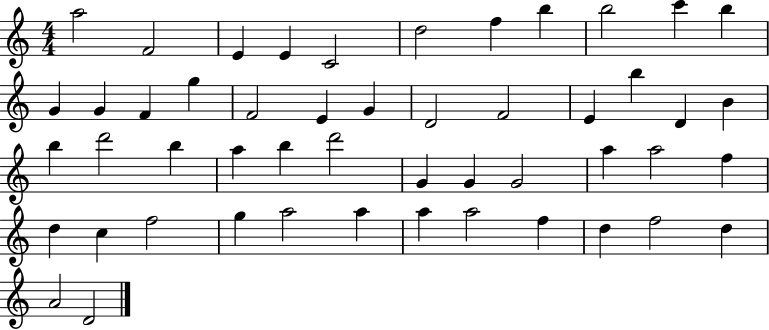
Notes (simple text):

A5/h F4/h E4/q E4/q C4/h D5/h F5/q B5/q B5/h C6/q B5/q G4/q G4/q F4/q G5/q F4/h E4/q G4/q D4/h F4/h E4/q B5/q D4/q B4/q B5/q D6/h B5/q A5/q B5/q D6/h G4/q G4/q G4/h A5/q A5/h F5/q D5/q C5/q F5/h G5/q A5/h A5/q A5/q A5/h F5/q D5/q F5/h D5/q A4/h D4/h